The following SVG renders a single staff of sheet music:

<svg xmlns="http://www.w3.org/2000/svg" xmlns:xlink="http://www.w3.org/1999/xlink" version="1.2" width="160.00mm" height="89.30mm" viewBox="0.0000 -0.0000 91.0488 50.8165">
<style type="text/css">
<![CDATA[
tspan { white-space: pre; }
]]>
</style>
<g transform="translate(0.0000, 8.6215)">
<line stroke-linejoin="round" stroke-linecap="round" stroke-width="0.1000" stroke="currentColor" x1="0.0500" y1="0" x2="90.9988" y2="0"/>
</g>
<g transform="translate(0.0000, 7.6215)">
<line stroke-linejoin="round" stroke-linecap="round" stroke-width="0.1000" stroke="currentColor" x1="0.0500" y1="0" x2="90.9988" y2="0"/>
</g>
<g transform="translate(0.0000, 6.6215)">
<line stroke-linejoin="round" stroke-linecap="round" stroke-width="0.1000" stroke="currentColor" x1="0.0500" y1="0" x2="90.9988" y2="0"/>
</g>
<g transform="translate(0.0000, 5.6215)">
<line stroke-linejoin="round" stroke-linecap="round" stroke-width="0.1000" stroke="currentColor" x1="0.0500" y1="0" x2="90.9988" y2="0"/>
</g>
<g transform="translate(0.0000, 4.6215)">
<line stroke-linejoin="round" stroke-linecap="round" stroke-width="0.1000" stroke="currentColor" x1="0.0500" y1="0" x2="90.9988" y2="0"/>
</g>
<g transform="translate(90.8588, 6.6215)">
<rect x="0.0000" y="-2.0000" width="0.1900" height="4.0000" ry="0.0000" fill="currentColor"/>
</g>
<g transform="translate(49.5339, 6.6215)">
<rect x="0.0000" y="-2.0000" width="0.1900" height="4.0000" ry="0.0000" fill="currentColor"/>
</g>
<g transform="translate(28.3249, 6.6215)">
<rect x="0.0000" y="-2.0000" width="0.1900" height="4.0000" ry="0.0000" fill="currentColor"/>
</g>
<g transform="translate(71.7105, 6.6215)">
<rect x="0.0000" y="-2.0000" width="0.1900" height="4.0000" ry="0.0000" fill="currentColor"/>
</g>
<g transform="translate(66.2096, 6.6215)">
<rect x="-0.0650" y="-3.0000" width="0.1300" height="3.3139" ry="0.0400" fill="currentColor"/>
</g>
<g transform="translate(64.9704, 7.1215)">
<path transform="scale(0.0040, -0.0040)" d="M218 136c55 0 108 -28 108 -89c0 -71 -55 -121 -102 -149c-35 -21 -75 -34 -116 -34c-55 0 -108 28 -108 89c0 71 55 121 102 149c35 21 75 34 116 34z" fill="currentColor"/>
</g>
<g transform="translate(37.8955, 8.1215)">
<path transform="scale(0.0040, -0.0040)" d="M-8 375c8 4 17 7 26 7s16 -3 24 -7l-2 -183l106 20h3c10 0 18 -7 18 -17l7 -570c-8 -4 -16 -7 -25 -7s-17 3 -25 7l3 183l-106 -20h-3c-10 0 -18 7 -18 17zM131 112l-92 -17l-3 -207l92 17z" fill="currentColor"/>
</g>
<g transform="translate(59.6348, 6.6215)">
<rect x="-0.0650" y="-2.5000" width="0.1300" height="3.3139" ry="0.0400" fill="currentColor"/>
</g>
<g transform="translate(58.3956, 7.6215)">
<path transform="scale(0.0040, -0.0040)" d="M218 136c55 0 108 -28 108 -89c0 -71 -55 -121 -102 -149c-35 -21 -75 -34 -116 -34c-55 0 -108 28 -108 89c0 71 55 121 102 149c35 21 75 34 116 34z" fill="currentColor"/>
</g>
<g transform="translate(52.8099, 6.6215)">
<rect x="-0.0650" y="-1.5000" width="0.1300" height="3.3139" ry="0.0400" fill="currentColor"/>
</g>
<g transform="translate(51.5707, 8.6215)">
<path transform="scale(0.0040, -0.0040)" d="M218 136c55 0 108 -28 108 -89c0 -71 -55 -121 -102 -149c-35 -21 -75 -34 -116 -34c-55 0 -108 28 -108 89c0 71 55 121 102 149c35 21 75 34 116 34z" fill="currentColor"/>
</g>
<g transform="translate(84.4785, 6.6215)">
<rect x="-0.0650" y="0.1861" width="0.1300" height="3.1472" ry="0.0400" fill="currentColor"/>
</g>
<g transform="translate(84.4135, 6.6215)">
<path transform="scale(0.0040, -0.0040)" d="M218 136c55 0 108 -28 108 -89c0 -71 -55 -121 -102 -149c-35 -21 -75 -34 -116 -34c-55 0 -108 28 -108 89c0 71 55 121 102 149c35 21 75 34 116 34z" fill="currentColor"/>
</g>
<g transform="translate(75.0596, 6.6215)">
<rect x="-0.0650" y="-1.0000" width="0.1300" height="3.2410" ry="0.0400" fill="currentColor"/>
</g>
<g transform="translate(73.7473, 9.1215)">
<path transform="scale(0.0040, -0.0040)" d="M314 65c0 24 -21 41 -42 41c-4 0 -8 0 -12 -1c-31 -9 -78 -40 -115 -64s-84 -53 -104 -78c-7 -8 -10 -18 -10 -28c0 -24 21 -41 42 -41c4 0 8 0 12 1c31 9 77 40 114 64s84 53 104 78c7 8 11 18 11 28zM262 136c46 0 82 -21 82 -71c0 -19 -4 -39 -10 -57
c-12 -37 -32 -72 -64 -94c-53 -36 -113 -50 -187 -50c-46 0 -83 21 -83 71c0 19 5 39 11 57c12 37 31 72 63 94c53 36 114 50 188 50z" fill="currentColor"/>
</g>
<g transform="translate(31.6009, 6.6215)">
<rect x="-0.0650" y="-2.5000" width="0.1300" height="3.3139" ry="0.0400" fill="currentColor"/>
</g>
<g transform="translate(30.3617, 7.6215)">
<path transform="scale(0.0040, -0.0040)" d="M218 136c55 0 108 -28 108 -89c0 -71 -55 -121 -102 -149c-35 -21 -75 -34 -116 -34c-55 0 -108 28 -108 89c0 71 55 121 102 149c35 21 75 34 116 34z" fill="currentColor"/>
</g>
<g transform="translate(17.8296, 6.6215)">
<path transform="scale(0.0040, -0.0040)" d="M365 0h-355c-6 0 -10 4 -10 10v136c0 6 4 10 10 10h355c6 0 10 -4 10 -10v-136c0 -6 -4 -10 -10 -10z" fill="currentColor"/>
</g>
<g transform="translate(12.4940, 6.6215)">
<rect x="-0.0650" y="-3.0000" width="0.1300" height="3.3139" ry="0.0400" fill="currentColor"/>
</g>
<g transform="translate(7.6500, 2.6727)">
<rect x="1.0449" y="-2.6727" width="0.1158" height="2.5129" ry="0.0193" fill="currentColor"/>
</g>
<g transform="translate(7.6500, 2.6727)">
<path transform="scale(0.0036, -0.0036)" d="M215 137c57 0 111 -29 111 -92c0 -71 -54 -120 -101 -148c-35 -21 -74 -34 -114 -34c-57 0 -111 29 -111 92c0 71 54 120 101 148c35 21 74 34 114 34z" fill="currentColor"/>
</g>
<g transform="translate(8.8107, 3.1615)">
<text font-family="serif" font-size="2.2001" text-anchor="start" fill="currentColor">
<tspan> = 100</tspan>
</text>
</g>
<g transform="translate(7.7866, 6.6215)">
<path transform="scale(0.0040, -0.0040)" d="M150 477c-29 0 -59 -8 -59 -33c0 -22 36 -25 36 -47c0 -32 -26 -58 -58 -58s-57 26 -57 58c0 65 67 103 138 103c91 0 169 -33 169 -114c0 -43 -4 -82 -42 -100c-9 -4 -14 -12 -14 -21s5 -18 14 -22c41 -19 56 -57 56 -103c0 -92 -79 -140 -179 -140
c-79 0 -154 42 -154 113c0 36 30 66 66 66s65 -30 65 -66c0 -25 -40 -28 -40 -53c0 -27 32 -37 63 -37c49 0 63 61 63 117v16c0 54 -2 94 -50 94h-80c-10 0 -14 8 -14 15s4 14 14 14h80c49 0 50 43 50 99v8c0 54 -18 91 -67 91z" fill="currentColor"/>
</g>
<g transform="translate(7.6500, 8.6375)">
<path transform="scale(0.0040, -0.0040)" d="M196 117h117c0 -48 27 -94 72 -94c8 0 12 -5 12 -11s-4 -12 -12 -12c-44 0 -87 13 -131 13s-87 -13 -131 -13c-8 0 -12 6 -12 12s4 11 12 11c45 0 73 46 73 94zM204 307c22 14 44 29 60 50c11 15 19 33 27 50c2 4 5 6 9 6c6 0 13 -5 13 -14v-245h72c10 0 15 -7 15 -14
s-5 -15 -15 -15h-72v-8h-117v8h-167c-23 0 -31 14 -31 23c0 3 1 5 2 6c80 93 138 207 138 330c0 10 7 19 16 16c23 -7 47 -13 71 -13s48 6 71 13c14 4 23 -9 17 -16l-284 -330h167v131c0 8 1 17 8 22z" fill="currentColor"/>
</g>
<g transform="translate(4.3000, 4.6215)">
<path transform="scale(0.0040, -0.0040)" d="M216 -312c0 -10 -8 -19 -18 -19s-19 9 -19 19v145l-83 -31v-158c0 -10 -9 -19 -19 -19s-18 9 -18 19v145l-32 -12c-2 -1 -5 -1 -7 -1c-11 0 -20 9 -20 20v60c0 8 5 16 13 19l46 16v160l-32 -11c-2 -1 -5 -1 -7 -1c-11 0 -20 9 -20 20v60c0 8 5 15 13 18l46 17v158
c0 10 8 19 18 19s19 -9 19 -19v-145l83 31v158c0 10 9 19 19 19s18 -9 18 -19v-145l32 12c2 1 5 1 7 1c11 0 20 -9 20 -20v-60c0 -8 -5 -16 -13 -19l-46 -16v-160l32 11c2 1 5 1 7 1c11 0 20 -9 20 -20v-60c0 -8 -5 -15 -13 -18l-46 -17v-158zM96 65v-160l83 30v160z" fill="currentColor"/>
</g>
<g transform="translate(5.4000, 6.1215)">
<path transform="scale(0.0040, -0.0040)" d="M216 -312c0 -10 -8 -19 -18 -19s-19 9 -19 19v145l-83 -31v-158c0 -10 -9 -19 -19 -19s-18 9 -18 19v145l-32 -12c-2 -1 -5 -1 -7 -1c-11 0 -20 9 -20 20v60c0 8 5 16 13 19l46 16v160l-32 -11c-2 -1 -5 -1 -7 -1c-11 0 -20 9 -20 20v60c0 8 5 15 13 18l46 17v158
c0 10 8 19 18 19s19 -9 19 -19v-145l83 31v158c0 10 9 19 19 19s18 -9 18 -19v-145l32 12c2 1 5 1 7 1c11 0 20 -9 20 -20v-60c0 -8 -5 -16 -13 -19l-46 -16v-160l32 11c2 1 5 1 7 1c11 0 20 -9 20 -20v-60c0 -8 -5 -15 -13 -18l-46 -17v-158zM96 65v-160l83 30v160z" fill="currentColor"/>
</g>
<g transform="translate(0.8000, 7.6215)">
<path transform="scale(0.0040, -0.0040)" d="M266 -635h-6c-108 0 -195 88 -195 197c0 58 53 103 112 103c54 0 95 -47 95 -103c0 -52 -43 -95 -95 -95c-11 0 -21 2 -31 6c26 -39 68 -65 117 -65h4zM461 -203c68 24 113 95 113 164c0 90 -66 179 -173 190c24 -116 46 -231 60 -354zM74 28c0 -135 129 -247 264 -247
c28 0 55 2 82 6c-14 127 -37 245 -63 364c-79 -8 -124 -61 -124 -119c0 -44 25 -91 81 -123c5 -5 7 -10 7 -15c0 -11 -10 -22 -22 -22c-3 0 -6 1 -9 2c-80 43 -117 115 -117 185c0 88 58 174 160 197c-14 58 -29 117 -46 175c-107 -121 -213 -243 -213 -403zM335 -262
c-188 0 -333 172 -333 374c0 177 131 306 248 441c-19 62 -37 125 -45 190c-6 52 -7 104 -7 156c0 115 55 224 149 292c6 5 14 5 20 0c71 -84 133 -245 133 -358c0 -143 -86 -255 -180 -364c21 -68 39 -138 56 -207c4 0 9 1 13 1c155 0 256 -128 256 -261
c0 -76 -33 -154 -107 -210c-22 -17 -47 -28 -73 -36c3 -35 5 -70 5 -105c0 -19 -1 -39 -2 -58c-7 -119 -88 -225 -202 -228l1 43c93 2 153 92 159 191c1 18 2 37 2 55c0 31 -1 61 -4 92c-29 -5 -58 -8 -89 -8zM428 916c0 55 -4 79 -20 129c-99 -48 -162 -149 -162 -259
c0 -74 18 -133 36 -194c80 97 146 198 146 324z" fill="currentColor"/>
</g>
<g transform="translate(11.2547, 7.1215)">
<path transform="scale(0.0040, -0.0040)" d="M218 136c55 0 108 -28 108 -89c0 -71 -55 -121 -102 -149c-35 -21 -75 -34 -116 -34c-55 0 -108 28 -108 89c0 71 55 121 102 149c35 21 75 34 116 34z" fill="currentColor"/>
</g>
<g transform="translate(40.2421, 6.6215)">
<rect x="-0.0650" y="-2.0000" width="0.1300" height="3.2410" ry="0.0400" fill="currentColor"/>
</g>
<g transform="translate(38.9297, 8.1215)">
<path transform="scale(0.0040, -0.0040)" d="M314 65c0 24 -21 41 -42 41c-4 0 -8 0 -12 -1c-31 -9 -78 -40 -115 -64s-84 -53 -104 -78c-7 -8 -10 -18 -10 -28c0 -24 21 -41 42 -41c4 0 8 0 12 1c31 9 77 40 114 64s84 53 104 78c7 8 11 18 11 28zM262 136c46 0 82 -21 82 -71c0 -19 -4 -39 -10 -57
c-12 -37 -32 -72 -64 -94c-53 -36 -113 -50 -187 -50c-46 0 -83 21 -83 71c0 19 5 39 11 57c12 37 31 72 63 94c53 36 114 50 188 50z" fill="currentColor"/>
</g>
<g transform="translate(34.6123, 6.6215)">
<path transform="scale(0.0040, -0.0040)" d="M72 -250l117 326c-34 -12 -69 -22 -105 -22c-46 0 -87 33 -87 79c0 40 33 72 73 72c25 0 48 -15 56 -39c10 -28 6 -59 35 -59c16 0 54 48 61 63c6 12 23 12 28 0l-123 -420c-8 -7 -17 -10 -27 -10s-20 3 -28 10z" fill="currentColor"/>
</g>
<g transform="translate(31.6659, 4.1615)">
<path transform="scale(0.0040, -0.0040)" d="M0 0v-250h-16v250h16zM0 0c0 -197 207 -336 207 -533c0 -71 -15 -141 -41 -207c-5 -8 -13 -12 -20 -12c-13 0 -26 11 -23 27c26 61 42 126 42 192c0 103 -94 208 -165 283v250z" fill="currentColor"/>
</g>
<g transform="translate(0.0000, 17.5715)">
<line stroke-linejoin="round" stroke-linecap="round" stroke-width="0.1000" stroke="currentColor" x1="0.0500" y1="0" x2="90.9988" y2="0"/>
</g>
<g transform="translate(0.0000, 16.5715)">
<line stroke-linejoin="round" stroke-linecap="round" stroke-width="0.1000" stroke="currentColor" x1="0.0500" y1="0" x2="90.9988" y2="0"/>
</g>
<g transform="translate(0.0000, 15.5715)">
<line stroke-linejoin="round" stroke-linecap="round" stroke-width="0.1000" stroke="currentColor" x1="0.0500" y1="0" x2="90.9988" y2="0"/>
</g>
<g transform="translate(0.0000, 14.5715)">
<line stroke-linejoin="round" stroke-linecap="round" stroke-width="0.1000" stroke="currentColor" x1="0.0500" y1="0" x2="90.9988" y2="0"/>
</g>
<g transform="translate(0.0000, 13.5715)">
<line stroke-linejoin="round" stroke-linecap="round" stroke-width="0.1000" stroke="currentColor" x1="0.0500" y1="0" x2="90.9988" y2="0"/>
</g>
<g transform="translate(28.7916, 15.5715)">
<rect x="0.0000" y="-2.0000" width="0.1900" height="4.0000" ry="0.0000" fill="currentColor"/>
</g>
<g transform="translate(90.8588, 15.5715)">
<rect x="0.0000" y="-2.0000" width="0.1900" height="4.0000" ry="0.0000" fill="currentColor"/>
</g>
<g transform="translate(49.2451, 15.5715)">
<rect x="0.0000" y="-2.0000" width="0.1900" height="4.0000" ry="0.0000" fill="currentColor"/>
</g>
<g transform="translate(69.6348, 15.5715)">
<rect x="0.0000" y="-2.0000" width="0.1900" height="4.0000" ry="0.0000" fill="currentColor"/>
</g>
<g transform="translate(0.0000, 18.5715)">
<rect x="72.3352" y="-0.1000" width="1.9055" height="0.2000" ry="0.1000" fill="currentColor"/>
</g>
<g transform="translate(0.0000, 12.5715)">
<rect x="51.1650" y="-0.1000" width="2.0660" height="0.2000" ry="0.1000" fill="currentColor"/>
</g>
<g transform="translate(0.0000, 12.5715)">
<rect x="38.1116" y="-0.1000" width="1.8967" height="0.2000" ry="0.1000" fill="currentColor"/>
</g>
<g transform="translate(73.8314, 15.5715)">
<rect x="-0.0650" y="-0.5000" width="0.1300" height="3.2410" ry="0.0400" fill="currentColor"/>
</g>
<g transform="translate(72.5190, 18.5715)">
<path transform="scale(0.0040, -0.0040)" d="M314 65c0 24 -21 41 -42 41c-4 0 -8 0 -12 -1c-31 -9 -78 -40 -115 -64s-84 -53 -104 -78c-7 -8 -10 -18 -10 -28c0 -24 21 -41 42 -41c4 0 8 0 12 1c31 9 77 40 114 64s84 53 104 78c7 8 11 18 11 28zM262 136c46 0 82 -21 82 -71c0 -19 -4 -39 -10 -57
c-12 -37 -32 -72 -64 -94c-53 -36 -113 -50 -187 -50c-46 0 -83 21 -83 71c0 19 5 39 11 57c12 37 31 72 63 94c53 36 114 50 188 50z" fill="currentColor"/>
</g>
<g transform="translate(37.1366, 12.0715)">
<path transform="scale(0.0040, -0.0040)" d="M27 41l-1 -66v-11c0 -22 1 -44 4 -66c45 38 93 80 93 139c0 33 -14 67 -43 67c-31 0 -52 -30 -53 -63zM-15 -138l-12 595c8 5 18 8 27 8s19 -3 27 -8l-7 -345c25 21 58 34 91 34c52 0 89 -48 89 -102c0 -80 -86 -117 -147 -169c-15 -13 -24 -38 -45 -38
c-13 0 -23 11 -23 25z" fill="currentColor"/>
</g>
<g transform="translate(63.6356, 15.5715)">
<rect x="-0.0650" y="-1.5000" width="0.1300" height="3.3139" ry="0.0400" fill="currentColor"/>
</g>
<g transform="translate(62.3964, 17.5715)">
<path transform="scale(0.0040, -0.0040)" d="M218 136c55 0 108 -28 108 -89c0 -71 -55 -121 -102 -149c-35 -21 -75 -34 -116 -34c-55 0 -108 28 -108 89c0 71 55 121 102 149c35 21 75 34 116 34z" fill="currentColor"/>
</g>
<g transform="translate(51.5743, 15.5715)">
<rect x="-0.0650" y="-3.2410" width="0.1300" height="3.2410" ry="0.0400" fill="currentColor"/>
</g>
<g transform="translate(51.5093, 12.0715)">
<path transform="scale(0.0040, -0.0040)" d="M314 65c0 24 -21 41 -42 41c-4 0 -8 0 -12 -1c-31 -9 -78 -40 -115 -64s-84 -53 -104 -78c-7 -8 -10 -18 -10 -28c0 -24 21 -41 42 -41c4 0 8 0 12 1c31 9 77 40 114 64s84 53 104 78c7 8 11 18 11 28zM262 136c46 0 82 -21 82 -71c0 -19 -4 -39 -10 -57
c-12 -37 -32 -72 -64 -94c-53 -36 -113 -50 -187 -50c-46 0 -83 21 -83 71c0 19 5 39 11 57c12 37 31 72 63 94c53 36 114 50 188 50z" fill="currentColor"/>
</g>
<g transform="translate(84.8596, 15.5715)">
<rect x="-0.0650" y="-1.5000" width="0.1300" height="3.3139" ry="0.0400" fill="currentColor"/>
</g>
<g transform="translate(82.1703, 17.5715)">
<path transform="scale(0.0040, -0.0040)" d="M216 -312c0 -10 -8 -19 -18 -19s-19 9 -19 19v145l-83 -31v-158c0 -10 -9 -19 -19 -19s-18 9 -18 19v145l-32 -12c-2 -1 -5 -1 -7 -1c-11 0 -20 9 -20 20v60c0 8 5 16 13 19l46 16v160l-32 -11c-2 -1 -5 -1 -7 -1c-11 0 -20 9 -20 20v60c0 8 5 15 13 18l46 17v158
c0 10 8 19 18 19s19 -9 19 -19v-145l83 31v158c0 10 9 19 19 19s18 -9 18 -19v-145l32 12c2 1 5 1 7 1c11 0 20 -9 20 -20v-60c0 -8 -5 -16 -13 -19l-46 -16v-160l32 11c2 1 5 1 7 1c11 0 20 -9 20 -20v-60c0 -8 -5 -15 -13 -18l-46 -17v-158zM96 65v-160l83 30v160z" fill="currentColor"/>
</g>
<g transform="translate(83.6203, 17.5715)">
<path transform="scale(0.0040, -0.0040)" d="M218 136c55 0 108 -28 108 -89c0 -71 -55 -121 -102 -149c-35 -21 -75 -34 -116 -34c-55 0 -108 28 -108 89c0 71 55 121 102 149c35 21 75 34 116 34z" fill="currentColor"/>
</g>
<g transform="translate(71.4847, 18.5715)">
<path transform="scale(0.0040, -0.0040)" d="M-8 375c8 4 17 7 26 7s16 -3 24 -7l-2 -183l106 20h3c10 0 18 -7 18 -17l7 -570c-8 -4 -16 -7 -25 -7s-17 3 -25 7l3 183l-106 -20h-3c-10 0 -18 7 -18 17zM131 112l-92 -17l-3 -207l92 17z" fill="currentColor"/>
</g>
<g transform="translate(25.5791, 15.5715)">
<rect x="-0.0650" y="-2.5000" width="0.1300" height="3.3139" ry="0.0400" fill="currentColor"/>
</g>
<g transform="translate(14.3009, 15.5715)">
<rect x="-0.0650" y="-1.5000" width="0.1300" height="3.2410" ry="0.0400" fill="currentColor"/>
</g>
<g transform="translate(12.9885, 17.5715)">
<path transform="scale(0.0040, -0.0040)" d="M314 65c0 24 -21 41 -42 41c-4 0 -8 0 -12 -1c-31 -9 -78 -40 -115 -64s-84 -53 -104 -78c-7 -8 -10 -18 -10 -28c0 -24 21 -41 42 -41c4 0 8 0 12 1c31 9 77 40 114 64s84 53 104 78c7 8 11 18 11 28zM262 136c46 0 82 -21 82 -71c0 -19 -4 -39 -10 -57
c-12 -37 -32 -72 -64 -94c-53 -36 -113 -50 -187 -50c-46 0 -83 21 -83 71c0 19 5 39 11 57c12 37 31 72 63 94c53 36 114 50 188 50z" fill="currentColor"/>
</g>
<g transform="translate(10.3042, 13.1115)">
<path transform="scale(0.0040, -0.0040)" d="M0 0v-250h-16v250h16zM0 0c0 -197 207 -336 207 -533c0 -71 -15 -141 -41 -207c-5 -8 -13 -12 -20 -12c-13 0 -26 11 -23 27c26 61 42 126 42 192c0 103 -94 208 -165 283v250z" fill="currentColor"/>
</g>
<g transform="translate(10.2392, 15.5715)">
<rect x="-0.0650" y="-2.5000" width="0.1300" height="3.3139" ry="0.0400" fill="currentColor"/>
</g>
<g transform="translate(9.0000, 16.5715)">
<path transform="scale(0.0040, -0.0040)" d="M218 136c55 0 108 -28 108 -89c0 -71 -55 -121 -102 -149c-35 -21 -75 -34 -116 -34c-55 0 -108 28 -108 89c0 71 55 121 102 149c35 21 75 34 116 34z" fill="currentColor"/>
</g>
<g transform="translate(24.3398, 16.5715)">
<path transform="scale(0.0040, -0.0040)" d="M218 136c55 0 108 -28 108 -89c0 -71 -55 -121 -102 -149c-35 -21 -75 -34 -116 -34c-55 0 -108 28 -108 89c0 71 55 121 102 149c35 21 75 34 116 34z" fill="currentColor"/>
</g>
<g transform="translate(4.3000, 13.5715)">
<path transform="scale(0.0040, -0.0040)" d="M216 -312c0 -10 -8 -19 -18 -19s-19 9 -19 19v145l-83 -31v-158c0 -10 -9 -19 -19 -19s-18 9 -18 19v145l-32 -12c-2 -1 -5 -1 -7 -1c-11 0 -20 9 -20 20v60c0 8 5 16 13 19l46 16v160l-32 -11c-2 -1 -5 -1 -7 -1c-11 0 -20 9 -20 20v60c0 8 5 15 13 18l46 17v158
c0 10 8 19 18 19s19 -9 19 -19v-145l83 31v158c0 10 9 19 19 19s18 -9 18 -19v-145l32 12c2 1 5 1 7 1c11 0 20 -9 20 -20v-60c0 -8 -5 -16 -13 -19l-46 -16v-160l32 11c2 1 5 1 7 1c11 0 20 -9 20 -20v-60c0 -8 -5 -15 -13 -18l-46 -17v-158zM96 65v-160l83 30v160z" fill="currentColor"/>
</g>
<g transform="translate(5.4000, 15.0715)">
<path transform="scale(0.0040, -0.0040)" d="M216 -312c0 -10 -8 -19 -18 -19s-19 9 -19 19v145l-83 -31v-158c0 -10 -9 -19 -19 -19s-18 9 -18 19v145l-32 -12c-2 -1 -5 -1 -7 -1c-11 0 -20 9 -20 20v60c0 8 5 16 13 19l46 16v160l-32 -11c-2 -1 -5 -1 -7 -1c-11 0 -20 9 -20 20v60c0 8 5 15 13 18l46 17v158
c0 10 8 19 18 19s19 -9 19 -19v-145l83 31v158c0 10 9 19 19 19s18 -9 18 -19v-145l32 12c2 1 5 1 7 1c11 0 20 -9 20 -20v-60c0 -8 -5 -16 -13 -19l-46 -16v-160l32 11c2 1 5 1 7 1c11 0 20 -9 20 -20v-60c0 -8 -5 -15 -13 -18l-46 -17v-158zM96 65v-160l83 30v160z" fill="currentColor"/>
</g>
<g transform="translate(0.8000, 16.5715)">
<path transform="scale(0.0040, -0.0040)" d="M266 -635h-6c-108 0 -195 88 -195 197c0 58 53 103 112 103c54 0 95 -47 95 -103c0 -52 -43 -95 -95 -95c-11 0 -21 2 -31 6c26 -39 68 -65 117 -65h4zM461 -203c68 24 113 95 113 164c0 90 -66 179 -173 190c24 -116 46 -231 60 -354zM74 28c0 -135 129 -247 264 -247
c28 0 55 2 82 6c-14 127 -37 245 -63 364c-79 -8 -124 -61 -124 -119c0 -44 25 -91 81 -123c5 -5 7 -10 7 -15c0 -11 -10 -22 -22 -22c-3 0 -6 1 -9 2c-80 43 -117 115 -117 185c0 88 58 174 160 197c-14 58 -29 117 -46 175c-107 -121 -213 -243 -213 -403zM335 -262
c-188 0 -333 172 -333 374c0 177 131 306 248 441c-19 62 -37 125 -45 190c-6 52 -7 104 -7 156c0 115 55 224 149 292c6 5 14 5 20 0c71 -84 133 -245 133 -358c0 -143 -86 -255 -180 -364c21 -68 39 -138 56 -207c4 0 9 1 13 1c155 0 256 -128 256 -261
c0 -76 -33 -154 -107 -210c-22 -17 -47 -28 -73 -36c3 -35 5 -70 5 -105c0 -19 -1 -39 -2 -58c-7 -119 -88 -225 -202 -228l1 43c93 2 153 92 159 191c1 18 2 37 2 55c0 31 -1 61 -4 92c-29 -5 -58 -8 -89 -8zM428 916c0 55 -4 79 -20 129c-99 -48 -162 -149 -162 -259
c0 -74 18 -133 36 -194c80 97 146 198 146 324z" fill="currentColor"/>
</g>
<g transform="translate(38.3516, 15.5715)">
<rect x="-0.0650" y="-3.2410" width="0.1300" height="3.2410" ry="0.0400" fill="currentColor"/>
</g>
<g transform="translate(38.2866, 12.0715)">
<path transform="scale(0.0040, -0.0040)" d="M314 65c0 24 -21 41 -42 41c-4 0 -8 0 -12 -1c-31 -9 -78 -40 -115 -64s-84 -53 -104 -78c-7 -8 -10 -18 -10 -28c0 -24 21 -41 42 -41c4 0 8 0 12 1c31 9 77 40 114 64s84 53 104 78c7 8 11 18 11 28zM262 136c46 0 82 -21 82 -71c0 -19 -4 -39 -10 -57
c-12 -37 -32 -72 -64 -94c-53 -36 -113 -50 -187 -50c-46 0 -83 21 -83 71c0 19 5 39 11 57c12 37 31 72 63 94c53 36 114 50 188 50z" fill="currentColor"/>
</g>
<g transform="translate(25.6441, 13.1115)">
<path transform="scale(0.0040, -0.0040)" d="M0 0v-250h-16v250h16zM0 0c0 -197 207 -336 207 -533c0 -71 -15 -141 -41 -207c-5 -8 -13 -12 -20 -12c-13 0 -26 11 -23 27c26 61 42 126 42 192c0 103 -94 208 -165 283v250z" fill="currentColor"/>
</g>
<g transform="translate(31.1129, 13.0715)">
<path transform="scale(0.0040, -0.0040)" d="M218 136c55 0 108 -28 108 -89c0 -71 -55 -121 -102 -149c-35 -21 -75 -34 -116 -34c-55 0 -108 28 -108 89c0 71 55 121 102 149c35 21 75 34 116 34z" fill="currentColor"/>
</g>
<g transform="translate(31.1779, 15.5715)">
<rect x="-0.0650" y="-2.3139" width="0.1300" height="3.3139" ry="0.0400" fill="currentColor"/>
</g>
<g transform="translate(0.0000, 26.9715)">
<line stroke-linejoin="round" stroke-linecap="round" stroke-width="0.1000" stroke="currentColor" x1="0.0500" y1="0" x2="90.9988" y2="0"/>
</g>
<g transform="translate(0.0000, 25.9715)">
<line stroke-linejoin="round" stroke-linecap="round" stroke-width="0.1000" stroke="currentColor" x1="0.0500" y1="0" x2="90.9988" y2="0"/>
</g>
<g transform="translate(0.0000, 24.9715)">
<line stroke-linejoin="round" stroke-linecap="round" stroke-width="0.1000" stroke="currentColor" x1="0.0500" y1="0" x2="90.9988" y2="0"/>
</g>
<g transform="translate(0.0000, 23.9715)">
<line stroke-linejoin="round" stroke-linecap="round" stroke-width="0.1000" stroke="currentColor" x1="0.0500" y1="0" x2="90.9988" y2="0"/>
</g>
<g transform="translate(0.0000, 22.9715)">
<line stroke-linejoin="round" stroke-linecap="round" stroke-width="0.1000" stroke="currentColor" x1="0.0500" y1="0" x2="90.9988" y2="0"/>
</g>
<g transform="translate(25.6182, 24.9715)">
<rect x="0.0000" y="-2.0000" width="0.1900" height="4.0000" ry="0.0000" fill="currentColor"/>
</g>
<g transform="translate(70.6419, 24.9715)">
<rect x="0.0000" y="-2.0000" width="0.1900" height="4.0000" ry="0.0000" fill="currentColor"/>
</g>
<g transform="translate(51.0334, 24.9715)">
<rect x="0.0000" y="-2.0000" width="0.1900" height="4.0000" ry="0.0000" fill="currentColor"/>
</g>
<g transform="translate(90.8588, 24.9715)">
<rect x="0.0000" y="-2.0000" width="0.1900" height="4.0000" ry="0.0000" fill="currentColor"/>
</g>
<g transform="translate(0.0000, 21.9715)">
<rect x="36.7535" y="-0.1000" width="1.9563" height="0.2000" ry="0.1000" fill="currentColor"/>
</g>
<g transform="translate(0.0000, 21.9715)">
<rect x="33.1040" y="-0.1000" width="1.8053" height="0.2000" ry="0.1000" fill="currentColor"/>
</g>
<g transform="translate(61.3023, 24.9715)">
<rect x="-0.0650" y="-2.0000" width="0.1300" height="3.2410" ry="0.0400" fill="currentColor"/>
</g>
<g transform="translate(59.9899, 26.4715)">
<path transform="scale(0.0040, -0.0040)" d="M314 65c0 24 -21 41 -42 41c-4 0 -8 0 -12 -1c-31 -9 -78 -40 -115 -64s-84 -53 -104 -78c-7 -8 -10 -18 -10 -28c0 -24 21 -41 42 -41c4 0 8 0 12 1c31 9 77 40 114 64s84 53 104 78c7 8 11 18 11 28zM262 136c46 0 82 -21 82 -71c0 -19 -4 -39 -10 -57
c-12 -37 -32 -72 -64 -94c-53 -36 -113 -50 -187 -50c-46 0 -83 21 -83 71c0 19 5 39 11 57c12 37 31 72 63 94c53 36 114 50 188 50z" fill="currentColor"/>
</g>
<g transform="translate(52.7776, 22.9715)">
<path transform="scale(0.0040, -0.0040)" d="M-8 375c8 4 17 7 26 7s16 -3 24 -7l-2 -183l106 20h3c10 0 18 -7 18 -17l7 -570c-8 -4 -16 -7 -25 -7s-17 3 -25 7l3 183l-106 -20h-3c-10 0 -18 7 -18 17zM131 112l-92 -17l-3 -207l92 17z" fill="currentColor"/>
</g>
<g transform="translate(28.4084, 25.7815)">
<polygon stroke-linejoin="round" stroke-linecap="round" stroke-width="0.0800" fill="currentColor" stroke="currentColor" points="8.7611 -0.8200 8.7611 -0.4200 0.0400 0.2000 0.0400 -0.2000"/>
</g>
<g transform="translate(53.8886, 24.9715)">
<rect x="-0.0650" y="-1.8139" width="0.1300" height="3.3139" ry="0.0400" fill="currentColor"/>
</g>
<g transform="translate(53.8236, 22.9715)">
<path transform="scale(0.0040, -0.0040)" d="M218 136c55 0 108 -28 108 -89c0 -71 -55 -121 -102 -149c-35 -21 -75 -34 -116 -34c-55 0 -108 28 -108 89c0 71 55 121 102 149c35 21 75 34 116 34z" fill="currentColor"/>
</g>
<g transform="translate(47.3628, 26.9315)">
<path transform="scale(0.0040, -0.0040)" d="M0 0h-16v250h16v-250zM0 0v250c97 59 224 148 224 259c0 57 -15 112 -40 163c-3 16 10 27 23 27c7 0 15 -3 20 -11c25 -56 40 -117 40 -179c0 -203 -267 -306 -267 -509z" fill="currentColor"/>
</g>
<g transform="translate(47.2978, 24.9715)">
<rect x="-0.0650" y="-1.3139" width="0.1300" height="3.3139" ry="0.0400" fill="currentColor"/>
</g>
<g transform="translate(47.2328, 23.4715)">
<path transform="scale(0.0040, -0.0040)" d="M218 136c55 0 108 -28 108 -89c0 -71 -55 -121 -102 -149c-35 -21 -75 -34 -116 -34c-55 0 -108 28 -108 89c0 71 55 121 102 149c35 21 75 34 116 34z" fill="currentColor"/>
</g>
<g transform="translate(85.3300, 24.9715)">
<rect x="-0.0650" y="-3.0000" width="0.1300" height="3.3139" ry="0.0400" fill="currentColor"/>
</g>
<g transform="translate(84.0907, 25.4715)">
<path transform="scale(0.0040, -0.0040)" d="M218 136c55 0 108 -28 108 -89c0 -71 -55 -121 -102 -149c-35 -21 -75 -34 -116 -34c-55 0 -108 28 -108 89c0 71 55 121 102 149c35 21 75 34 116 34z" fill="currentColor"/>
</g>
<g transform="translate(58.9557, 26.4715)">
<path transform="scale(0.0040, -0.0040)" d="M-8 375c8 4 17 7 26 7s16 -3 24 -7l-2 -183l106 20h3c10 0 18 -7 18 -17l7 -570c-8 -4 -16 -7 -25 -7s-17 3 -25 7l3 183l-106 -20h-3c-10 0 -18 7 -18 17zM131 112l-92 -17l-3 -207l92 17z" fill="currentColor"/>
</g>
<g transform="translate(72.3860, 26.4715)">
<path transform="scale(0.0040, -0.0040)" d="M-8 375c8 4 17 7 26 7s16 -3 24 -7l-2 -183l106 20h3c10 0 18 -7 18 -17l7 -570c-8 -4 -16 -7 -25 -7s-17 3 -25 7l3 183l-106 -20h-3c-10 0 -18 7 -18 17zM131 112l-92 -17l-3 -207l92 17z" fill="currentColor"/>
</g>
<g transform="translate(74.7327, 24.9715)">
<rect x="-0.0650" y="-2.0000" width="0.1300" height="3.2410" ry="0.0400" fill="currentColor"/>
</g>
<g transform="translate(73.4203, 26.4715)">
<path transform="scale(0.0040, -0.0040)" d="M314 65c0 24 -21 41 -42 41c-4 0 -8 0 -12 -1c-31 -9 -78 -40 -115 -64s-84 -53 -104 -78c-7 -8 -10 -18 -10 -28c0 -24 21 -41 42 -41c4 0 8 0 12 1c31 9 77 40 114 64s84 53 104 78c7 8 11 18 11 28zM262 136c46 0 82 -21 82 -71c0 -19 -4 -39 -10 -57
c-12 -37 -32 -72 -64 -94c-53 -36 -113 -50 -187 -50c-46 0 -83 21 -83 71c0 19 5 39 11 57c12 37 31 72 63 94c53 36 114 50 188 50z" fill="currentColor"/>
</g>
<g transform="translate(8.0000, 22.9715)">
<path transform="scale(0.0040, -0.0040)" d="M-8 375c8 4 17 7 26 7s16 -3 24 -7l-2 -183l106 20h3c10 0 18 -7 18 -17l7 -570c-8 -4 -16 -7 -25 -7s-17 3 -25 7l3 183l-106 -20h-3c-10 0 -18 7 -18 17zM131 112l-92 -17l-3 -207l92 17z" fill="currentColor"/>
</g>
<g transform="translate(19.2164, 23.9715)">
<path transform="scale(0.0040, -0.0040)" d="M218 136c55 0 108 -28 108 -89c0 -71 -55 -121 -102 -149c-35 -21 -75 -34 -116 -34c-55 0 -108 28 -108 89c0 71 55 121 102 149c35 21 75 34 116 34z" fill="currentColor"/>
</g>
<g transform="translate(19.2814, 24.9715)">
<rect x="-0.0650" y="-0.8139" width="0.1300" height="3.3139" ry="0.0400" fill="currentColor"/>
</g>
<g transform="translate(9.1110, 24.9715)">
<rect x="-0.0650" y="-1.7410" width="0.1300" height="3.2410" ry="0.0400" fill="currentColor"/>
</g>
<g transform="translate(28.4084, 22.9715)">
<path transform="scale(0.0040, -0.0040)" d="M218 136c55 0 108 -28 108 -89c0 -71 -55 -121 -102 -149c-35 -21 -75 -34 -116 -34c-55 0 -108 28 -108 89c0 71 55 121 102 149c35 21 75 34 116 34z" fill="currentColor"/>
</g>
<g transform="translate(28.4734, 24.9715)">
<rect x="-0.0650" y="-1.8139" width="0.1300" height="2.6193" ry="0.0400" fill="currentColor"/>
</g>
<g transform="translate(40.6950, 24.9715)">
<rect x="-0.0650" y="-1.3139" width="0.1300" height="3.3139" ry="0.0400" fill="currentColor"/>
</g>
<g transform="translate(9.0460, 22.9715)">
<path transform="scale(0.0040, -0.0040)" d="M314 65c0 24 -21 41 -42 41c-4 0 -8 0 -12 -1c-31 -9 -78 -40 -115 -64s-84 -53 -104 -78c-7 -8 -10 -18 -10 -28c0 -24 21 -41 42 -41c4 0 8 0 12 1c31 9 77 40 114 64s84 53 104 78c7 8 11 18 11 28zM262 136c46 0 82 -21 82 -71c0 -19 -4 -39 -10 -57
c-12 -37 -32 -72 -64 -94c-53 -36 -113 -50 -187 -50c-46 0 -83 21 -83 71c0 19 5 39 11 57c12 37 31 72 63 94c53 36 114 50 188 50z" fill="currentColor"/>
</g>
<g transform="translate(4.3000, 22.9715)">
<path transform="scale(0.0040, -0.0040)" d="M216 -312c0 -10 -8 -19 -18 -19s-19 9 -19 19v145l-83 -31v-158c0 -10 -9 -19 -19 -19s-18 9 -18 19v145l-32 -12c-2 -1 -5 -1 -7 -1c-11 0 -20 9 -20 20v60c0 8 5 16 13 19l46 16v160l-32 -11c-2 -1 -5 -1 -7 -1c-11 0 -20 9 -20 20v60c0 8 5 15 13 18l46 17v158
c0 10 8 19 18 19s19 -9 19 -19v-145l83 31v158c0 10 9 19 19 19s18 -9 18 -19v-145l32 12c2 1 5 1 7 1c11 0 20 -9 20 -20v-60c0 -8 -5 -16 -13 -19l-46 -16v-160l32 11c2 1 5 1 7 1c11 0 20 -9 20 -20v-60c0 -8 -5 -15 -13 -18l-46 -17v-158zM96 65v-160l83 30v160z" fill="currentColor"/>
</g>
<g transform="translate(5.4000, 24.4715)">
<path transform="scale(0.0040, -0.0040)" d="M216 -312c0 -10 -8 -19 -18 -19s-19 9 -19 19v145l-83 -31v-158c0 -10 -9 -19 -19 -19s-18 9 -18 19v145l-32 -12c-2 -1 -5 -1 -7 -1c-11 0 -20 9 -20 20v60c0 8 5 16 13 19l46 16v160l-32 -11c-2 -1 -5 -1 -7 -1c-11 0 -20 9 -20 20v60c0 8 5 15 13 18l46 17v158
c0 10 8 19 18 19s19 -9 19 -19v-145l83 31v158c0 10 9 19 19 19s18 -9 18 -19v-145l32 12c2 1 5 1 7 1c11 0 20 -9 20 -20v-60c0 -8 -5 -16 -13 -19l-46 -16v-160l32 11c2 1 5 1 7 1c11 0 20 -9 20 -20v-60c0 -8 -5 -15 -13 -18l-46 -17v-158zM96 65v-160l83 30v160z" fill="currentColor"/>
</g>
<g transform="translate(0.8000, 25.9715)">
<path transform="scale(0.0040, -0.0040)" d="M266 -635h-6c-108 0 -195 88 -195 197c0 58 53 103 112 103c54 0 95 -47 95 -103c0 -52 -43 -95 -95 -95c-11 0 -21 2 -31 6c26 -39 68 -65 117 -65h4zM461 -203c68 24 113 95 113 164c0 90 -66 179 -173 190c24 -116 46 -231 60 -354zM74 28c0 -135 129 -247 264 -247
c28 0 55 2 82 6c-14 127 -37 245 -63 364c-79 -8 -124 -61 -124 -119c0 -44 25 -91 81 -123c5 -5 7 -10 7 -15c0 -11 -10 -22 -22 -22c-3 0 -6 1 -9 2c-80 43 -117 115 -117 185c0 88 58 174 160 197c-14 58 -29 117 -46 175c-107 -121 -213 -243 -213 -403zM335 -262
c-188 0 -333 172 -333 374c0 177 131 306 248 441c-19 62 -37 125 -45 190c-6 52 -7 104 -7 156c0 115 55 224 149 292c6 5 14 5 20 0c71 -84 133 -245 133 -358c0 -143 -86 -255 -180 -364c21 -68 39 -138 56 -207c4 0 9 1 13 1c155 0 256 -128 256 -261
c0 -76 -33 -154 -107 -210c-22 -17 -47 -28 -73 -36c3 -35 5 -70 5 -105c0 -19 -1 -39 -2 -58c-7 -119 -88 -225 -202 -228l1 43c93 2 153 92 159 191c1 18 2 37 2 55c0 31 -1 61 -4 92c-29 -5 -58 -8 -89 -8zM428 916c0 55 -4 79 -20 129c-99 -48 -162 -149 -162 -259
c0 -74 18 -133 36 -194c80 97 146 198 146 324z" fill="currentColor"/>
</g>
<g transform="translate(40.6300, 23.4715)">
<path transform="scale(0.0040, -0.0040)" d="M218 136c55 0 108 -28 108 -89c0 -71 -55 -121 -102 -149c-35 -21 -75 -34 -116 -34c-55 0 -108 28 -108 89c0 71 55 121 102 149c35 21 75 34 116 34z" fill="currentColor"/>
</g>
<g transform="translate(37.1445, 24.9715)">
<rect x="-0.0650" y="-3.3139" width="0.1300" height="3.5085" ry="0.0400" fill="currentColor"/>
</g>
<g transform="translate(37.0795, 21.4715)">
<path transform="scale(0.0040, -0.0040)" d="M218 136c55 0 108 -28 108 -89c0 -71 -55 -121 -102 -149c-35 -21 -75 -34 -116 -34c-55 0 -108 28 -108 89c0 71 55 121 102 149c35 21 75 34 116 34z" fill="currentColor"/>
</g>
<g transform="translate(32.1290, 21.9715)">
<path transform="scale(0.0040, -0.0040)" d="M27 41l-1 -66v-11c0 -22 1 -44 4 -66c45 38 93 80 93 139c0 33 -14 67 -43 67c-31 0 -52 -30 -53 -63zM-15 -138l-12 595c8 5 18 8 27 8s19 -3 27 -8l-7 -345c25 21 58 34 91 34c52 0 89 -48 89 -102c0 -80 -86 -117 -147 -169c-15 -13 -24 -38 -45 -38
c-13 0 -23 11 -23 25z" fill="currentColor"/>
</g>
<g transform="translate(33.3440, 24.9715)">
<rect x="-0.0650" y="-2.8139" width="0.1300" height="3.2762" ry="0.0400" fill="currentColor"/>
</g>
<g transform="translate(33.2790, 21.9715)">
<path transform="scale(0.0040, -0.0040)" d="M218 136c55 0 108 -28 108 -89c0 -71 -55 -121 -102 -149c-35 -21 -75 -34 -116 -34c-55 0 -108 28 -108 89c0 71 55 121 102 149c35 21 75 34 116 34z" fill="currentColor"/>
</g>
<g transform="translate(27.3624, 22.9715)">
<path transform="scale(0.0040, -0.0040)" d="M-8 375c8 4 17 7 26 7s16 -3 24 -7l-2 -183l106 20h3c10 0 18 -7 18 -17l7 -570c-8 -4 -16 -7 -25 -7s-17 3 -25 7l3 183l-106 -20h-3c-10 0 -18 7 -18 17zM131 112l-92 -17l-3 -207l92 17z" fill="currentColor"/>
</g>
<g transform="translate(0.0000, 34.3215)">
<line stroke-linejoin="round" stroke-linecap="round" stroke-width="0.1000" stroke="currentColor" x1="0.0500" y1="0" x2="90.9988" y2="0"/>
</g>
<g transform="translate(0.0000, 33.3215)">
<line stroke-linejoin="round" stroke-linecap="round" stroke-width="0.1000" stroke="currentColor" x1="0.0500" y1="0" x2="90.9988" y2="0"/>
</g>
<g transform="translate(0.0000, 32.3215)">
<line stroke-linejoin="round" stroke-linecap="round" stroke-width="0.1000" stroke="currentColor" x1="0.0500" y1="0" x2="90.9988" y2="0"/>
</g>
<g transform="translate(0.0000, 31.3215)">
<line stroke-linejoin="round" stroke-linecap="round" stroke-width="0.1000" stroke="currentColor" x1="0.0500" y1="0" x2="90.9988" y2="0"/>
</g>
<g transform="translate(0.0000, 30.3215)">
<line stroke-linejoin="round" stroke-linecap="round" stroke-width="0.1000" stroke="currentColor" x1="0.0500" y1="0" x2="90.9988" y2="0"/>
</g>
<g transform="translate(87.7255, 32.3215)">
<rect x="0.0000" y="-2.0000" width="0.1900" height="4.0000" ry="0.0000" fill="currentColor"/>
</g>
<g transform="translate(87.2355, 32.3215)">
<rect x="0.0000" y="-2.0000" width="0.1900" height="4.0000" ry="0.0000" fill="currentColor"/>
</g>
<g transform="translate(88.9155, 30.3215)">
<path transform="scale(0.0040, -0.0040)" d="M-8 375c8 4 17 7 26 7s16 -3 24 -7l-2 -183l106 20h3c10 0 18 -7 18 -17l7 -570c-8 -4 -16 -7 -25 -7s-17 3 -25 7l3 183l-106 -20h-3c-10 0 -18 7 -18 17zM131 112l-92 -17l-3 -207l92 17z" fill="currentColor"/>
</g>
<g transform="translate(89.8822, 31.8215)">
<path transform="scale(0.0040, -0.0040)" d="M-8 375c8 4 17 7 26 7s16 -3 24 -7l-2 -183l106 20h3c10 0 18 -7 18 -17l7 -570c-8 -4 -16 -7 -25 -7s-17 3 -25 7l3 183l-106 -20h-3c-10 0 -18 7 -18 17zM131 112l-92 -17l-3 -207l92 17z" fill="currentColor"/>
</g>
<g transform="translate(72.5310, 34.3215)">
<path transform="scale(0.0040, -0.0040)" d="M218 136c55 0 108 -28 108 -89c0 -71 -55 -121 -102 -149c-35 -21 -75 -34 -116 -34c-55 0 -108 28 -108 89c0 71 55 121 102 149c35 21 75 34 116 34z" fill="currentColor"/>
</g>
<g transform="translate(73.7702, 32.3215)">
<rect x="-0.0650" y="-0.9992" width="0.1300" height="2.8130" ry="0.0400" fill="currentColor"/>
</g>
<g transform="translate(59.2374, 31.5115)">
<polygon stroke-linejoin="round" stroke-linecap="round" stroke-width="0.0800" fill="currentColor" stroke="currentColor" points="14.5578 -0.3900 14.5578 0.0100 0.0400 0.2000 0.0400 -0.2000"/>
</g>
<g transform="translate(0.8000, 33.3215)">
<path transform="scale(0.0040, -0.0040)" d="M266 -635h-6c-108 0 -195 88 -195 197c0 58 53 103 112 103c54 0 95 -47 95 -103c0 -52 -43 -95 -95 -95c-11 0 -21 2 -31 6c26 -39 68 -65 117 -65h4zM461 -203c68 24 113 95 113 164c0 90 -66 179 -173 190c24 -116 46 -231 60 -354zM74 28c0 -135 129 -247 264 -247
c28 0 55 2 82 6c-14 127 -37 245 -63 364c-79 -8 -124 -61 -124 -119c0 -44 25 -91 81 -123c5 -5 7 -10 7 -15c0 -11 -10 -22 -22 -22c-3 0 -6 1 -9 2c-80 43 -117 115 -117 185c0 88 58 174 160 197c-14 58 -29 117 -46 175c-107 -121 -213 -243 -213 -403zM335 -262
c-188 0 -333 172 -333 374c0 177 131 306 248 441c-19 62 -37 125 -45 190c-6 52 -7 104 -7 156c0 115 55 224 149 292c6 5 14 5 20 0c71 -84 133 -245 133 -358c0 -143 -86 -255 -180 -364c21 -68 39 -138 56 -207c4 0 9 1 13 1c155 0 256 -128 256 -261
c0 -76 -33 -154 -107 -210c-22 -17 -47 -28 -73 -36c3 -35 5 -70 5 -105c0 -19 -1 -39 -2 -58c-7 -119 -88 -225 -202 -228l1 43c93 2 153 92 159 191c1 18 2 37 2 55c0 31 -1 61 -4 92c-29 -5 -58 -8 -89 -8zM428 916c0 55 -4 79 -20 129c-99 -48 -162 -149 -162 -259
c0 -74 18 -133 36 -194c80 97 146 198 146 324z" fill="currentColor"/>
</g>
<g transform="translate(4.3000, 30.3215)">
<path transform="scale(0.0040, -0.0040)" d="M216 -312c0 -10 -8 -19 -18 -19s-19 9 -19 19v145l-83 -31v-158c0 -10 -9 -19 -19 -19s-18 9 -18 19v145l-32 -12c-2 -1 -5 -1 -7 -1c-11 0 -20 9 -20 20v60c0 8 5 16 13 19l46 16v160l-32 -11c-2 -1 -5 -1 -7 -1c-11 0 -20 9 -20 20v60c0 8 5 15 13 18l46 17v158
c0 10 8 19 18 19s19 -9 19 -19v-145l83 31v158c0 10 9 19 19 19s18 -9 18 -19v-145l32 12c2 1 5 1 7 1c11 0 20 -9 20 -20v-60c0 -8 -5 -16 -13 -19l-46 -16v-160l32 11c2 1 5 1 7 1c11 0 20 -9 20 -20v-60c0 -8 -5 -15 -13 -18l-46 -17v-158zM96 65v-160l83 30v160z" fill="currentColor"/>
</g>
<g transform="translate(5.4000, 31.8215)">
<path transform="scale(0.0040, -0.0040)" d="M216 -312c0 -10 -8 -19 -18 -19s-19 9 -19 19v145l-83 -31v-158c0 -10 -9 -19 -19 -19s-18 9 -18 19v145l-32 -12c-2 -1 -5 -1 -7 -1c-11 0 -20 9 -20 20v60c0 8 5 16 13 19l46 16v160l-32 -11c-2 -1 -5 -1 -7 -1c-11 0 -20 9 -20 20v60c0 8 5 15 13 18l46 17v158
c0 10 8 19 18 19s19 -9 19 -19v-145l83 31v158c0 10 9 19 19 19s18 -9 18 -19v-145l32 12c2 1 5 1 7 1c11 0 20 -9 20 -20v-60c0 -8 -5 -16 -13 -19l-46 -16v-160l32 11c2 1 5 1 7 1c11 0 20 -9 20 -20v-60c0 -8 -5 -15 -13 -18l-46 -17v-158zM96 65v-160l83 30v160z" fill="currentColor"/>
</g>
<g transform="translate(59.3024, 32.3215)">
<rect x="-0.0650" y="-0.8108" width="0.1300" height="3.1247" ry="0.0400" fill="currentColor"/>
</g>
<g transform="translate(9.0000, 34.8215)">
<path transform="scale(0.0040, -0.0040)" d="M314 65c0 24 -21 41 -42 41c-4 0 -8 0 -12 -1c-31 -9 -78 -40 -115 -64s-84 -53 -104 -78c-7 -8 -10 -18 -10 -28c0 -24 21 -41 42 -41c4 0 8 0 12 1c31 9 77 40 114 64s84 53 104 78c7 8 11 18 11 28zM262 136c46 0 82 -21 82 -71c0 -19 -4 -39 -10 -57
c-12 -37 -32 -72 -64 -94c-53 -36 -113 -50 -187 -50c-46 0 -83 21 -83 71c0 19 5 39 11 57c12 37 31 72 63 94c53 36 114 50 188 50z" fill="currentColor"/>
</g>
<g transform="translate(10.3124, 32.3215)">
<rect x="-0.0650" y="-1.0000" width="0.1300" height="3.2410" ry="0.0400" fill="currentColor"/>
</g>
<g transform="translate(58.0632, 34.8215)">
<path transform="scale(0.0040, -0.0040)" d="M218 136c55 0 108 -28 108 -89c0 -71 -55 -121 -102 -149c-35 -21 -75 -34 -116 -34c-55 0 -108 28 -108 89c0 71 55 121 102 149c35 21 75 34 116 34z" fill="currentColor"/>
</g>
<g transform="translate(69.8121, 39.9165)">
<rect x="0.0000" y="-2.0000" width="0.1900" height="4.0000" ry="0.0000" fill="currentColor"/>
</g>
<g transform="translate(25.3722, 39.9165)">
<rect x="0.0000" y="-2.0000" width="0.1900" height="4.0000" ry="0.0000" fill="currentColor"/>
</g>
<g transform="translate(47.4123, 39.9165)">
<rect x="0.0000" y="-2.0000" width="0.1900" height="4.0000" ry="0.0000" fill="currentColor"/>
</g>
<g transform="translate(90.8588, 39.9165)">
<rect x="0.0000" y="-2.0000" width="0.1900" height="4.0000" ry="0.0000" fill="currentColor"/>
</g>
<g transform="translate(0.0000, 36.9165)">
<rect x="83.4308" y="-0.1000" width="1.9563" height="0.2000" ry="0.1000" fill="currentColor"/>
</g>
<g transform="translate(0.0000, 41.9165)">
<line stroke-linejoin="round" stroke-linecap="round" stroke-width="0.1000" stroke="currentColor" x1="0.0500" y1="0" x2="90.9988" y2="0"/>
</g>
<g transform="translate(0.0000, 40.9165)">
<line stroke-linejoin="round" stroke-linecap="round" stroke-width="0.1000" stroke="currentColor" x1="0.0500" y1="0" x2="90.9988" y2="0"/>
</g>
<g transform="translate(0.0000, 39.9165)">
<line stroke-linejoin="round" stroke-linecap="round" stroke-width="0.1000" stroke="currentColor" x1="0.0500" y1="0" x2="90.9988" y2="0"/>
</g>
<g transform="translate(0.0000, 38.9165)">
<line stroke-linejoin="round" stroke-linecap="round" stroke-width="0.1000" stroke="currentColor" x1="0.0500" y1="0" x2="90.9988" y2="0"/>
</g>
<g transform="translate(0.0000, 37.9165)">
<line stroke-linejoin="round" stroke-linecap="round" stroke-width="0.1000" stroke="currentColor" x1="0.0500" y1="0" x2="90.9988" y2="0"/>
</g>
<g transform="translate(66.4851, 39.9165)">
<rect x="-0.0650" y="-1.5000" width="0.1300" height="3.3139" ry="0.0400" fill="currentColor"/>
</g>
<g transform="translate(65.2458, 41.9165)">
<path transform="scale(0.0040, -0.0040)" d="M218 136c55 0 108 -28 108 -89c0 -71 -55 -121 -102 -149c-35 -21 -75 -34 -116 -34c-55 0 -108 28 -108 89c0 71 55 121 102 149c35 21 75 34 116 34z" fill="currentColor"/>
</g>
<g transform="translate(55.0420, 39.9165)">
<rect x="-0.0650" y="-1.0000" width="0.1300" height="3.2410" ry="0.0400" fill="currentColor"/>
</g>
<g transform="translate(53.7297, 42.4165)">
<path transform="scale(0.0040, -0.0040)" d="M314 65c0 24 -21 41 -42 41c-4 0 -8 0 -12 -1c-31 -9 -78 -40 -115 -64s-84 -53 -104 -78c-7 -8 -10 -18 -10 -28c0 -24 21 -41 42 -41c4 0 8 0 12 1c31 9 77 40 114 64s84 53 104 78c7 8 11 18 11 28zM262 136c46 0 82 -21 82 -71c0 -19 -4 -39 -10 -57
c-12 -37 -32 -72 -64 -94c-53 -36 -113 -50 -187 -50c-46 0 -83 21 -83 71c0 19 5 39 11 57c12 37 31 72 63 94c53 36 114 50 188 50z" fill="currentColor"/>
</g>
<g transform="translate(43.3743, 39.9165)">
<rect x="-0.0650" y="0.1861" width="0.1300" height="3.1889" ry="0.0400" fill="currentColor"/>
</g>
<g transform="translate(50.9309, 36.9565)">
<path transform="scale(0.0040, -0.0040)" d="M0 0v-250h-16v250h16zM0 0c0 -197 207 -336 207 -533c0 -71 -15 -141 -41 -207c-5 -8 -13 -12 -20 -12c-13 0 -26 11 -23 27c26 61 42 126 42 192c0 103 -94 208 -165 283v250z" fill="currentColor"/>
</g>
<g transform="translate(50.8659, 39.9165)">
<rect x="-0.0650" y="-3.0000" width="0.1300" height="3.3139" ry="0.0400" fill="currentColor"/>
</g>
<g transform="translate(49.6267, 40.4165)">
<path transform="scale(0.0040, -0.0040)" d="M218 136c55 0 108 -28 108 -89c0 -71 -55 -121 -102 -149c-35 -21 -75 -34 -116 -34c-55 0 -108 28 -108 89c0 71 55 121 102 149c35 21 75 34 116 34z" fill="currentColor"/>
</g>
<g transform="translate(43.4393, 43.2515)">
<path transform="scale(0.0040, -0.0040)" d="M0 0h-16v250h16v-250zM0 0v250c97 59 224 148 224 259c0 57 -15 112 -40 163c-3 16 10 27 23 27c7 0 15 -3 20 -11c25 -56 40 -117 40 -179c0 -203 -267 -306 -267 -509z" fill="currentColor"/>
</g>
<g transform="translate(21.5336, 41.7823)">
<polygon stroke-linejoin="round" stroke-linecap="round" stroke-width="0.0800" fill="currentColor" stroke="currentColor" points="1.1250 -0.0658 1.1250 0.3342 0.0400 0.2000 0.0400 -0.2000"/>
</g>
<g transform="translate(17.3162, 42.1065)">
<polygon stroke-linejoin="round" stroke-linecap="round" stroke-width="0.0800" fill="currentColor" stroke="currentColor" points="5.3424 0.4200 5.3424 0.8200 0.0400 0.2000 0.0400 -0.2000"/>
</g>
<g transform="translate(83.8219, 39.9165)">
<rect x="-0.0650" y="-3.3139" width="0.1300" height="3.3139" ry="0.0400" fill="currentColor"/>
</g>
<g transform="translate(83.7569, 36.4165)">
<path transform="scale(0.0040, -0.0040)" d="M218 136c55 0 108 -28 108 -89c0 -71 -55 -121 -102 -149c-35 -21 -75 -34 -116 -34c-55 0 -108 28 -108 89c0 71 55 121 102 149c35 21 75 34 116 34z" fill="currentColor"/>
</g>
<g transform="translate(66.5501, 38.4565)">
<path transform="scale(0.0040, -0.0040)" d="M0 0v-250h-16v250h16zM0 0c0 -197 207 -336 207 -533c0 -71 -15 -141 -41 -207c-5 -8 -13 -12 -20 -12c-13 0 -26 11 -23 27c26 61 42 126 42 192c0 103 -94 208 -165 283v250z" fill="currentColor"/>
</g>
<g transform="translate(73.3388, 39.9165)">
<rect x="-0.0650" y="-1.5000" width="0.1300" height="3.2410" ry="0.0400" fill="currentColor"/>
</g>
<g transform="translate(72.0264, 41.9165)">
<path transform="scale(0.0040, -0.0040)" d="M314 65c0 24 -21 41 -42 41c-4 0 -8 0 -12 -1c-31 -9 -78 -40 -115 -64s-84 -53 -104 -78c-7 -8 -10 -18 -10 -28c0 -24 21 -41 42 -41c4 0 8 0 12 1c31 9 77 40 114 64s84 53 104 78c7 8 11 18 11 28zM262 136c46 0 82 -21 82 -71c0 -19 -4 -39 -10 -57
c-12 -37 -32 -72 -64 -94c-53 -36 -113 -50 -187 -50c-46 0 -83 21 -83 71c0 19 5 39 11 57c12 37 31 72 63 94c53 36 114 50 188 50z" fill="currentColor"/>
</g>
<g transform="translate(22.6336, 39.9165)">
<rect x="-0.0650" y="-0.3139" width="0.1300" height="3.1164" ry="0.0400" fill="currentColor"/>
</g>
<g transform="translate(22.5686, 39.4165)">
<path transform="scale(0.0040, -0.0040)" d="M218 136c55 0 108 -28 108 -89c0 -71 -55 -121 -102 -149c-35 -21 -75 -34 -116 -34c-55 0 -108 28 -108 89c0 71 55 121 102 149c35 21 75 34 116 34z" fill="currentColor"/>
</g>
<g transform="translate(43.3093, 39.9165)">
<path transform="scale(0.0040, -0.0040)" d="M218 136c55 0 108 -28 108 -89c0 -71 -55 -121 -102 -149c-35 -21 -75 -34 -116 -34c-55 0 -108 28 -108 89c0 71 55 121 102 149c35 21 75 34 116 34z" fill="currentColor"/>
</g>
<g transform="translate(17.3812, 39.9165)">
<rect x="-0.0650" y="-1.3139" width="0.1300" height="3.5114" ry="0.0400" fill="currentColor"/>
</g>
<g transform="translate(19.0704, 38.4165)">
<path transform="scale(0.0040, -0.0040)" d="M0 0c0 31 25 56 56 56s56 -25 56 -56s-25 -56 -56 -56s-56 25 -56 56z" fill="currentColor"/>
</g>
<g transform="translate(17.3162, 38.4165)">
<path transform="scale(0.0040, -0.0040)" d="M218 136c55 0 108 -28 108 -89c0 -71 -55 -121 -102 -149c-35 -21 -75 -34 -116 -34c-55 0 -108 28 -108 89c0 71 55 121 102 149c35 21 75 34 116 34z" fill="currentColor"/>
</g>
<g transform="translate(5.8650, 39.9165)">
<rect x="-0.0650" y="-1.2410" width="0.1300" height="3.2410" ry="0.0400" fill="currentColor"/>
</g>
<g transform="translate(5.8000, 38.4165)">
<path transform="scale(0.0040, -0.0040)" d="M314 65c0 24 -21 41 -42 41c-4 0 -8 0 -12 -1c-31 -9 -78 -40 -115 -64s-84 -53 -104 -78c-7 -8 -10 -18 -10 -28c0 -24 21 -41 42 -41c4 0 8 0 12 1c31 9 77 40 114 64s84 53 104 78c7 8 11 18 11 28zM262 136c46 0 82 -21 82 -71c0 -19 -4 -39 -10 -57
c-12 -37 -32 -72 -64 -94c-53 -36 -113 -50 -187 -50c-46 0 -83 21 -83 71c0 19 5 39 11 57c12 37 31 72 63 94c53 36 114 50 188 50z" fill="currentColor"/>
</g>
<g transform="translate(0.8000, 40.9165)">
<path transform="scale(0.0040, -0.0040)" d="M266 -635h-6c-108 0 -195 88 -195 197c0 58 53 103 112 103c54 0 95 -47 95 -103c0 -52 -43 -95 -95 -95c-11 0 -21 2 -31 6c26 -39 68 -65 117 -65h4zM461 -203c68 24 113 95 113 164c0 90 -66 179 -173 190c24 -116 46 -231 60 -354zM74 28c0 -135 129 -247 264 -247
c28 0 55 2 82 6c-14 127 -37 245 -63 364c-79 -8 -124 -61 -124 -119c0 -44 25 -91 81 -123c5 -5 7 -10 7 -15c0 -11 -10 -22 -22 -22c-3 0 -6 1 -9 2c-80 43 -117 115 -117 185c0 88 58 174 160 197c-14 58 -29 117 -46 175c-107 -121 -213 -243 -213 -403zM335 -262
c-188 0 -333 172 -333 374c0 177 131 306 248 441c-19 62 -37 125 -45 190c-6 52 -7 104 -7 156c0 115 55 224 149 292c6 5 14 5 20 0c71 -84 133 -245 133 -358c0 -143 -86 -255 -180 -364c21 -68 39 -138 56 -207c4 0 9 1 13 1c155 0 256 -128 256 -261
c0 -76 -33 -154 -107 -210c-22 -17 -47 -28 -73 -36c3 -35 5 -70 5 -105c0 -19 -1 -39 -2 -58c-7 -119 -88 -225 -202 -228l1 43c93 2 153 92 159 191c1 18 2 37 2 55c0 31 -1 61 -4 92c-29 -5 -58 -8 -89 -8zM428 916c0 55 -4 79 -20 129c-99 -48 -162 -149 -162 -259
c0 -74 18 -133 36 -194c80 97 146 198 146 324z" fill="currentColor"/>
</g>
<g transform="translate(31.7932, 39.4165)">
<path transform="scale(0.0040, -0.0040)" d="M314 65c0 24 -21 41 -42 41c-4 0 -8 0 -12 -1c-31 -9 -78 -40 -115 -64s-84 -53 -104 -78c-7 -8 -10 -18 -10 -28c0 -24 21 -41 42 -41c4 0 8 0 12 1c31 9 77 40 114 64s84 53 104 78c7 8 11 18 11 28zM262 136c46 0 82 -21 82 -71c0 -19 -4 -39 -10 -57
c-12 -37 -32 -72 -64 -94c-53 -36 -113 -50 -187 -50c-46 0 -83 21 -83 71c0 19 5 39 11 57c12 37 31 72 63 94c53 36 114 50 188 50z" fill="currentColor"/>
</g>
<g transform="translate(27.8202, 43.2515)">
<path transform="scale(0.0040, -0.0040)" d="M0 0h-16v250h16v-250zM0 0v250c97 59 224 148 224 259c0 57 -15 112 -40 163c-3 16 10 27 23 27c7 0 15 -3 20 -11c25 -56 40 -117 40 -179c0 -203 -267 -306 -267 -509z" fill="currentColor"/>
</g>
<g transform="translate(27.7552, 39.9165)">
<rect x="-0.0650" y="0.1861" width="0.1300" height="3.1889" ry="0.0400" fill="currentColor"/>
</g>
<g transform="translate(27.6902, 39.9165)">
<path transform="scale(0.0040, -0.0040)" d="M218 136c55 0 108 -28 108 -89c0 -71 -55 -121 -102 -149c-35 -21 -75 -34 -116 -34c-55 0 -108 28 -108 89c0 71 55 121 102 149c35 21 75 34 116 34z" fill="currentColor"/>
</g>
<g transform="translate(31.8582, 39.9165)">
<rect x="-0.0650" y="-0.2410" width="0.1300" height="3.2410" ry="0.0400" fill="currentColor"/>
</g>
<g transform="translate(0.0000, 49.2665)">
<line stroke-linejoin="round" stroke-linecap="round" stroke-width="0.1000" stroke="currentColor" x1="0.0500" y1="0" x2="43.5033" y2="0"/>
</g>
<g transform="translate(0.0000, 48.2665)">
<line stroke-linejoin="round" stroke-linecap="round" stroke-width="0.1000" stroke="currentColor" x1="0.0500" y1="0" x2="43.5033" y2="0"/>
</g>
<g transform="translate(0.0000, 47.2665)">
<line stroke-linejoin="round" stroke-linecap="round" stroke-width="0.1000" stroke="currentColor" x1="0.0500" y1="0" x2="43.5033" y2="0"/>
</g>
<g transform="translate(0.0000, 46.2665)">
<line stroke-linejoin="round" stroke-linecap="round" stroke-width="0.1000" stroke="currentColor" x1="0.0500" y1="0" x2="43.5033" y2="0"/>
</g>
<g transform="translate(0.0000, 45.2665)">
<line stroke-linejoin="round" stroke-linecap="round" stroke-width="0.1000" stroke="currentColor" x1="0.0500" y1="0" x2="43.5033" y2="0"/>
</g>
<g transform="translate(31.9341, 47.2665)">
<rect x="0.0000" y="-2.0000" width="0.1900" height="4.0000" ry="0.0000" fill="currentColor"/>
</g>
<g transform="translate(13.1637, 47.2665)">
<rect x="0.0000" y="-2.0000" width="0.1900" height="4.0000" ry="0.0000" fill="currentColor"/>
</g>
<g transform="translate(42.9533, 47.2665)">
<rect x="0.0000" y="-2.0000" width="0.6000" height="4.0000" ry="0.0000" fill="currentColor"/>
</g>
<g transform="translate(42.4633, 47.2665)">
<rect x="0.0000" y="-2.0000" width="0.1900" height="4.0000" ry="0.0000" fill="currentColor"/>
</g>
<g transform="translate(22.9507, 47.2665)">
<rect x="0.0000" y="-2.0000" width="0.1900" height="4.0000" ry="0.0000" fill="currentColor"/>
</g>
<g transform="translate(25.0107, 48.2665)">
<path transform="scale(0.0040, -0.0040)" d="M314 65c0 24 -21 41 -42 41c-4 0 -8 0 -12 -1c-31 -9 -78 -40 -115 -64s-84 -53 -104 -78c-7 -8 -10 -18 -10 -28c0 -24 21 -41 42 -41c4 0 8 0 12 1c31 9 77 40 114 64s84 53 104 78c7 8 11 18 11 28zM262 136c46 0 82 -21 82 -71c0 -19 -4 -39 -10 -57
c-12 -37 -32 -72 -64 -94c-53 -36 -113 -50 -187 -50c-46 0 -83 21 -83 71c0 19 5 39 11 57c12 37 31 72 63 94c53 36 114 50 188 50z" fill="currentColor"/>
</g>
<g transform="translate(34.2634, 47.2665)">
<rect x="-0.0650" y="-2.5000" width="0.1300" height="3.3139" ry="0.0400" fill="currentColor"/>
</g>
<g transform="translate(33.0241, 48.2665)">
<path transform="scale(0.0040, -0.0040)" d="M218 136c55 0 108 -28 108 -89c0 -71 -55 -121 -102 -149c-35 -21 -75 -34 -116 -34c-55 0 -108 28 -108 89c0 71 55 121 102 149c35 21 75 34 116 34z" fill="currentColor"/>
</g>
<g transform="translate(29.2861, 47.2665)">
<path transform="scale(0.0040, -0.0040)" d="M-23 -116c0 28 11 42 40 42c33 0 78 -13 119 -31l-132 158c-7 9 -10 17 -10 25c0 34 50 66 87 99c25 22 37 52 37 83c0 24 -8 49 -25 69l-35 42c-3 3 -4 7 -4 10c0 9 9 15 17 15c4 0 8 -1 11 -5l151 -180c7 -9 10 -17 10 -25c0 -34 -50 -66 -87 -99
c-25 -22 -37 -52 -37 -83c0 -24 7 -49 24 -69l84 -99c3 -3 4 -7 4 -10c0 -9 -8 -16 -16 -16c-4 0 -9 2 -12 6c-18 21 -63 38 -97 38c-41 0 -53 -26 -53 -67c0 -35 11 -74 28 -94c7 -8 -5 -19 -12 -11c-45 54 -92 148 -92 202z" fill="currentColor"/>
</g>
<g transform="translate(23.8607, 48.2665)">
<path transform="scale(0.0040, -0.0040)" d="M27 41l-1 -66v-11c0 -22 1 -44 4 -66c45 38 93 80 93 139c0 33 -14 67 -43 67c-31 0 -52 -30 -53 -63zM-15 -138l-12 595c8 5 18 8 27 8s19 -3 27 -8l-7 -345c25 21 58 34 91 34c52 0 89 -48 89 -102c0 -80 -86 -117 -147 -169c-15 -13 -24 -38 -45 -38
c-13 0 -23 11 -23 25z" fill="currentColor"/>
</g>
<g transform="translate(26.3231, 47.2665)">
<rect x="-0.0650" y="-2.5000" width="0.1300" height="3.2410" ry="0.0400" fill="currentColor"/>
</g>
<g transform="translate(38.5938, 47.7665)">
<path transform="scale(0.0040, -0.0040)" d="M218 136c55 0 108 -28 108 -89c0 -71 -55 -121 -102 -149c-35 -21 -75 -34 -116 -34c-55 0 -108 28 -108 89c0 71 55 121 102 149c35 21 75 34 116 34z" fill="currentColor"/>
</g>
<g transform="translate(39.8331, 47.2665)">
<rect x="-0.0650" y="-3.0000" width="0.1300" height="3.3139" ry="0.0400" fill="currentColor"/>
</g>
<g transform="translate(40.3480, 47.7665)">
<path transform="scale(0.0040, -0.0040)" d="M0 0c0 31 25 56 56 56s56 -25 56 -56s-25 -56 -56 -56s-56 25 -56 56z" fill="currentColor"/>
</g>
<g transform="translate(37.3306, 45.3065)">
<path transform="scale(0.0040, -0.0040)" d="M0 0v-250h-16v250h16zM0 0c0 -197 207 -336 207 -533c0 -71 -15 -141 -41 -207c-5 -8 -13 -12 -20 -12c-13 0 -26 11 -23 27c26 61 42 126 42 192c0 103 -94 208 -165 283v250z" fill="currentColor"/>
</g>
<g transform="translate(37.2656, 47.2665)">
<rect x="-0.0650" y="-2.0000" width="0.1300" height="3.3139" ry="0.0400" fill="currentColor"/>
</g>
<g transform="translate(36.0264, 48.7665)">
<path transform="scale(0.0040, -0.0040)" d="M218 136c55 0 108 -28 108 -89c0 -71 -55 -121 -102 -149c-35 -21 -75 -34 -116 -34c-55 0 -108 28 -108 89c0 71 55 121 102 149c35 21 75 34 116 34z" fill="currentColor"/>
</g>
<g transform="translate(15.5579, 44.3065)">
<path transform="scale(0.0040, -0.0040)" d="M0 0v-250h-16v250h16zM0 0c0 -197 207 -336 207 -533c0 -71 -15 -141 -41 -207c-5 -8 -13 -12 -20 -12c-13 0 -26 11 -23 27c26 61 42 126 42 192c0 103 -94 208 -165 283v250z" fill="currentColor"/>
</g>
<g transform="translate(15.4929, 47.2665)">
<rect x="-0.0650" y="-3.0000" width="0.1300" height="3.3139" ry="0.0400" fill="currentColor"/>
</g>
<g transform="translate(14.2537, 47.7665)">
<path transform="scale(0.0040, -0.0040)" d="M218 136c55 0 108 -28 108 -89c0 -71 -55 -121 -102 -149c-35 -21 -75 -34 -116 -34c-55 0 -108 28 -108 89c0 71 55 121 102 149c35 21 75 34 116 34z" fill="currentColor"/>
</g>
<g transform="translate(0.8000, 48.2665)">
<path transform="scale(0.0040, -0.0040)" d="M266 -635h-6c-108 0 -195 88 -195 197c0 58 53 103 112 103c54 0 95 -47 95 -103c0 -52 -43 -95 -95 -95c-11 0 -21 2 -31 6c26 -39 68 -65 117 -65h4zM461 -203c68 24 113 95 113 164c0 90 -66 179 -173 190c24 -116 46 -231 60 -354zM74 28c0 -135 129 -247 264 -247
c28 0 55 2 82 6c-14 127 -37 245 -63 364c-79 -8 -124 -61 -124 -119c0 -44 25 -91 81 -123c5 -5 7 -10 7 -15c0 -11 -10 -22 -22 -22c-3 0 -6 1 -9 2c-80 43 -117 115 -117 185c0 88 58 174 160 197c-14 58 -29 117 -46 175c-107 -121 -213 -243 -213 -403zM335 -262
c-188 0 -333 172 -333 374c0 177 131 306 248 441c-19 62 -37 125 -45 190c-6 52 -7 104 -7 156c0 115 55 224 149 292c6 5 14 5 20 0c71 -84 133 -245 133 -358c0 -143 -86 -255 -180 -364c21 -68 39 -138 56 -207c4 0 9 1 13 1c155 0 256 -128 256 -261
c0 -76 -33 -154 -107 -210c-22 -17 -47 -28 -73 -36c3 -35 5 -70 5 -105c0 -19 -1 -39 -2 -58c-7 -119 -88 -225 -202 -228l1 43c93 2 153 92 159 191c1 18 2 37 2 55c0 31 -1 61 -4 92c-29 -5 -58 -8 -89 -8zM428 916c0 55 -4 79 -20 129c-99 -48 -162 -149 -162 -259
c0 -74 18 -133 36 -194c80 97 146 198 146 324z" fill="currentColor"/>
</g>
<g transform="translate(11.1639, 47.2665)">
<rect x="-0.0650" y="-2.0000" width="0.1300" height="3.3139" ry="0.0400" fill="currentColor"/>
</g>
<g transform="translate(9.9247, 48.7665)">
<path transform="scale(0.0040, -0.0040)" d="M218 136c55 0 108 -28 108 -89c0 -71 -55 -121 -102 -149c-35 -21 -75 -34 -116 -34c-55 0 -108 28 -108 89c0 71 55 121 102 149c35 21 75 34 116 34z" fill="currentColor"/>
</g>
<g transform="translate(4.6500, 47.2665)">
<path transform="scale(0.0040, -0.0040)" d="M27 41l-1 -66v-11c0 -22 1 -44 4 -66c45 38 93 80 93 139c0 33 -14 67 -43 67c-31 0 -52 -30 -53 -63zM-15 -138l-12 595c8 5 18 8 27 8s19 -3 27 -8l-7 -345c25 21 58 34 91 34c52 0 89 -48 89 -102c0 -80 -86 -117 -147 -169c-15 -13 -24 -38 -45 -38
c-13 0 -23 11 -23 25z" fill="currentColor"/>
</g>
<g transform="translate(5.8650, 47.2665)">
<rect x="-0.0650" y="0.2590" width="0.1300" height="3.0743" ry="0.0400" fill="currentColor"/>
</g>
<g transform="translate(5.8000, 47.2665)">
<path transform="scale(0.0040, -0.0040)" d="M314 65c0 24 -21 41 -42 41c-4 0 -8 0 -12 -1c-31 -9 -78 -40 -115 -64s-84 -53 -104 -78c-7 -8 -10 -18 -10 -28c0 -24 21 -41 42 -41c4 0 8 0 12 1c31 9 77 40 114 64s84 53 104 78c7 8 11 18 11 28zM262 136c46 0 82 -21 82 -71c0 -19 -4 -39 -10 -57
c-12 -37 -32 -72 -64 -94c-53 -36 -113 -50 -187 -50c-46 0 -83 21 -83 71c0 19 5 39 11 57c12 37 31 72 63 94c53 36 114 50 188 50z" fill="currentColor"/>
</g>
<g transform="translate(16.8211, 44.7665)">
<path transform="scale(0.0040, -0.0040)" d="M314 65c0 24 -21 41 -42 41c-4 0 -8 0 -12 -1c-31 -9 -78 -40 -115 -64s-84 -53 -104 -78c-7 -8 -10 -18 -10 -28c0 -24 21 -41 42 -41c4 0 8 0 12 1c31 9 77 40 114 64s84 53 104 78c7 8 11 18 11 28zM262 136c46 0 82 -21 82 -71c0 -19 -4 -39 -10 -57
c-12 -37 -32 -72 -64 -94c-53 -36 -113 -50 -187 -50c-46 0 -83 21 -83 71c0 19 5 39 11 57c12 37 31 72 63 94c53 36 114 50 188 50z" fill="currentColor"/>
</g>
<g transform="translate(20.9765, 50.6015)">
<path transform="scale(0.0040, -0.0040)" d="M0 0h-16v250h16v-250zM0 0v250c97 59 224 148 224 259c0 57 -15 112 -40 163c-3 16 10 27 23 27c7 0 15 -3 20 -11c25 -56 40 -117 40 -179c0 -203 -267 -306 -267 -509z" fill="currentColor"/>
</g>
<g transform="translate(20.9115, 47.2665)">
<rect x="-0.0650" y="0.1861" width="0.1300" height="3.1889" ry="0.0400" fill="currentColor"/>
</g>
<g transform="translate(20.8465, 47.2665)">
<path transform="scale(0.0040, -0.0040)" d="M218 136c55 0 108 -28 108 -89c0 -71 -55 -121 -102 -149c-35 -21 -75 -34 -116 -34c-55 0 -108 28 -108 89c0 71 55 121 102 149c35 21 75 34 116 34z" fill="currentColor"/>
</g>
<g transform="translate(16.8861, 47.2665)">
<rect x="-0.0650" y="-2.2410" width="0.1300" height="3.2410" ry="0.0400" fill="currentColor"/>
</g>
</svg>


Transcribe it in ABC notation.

X:1
T:
M:3/4
L:1/8
Q:1/4=100
K:D
A2 z4 | G z =F4 | E2 G2 A2 | D4 B2 |
G E4 G | g2 _b4 | b4 E2 | =C4 ^E2 |
=f4 d2 | =f _a b e2 e | =f2 =F4 | =F4 A2 |
D4 D E ||
K:C
e4 e3/2 c/2 | B c4 B | A D4 E | E4 b2 |
_B4 F2 | A g4 B | _G4 z2 | G2 F A3 |]